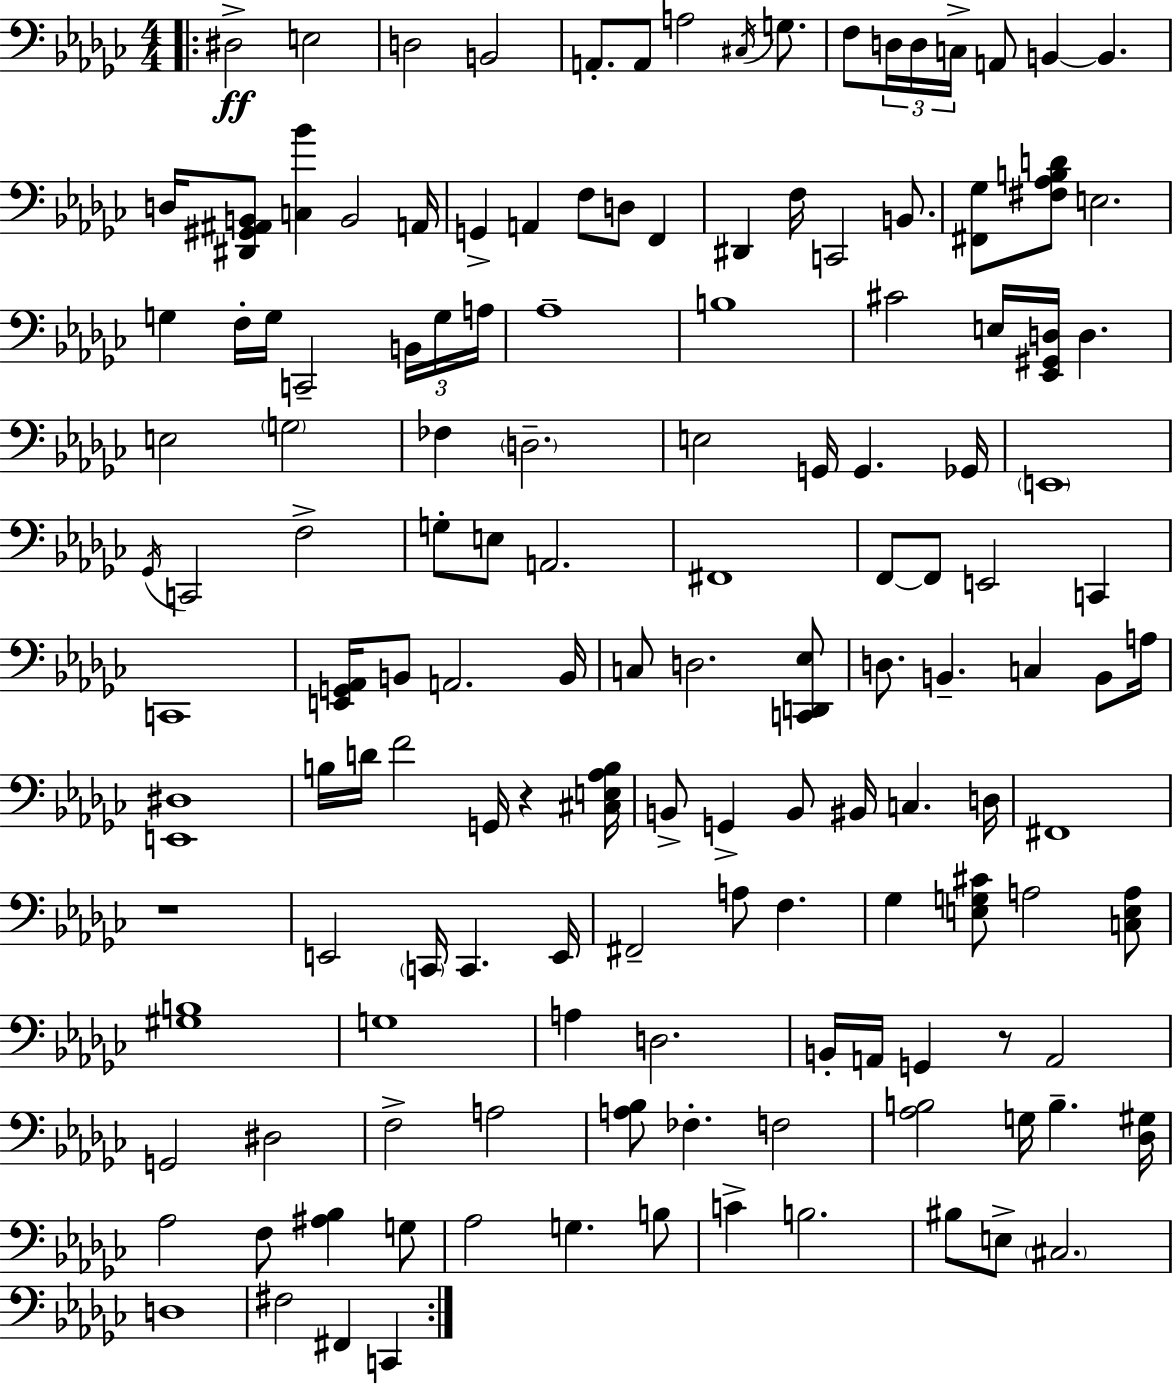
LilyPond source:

{
  \clef bass
  \numericTimeSignature
  \time 4/4
  \key ees \minor
  \repeat volta 2 { \bar ".|:" dis2->\ff e2 | d2 b,2 | a,8.-. a,8 a2 \acciaccatura { cis16 } g8. | f8 \tuplet 3/2 { d16 d16 c16-> } a,8 b,4~ b,4. | \break d16 <dis, gis, ais, b,>8 <c bes'>4 b,2 a,16 | g,4-> a,4 f8 d8 f,4 | dis,4 f16 c,2 b,8. | <fis, ges>8 <fis aes b d'>8 e2. | \break g4 f16-. g16 c,2-- \tuplet 3/2 { b,16 g16 a16 } | aes1-- | b1 | cis'2 e16 <ees, gis, d>16 d4. | \break e2 \parenthesize g2 | fes4 \parenthesize d2.-- | e2 g,16 g,4. ges,16 | \parenthesize e,1 | \break \acciaccatura { ges,16 } c,2 f2-> | g8-. e8 a,2. | fis,1 | f,8~ f,8 e,2 c,4 | \break c,1 | <e, g, aes,>16 b,8 a,2. b,16 | c8 d2. <c, d, ees>8 | d8. b,4.-- c4 b,8 a16 | \break <e, dis>1 | b16 d'16 f'2 g,16 r4 <cis e aes b>16 | b,8-> g,4-> b,8 bis,16 c4. d16 | fis,1 | \break r1 | e,2 \parenthesize c,16 c,4. e,16 | fis,2-- a8 f4. | ges4 <e g cis'>8 a2 <c e a>8 | \break <gis b>1 | g1 | a4 d2. | b,16-. a,16 g,4 r8 a,2 | \break g,2 dis2 | f2-> a2 | <a bes>8 fes4.-. f2 | <aes b>2 g16 b4.-- <des gis>16 | \break aes2 f8 <ais bes>4 g8 | aes2 g4. b8 | c'4-> b2. | bis8 e8-> \parenthesize cis2. | \break d1 | fis2 fis,4 c,4 | }
}